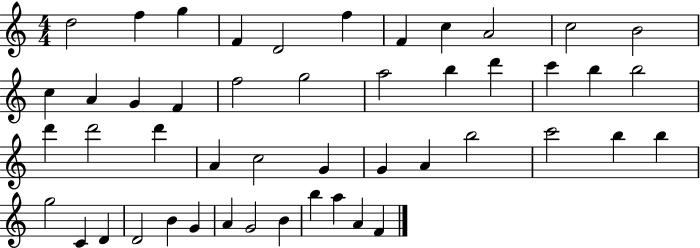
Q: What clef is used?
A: treble